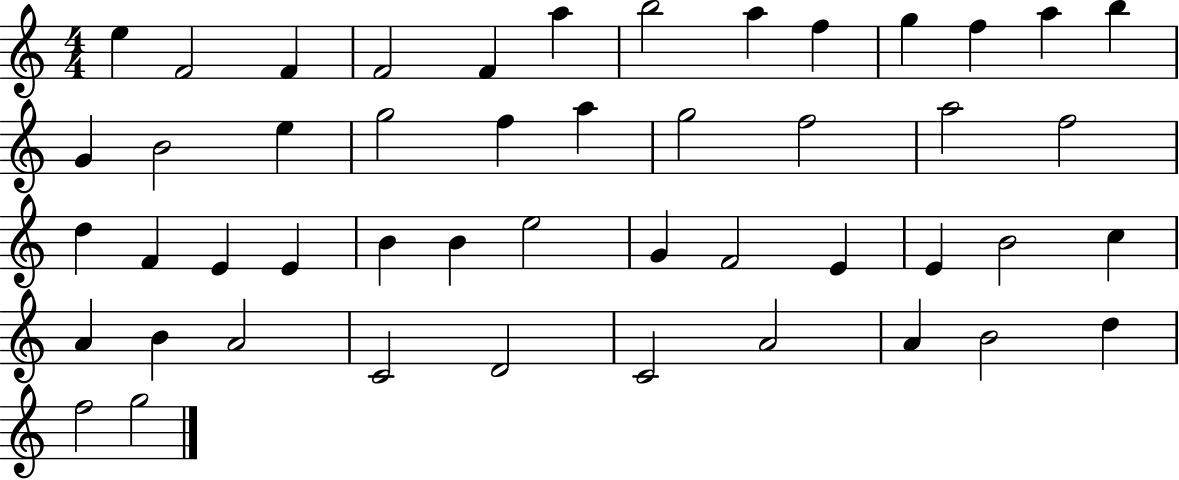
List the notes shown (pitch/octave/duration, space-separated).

E5/q F4/h F4/q F4/h F4/q A5/q B5/h A5/q F5/q G5/q F5/q A5/q B5/q G4/q B4/h E5/q G5/h F5/q A5/q G5/h F5/h A5/h F5/h D5/q F4/q E4/q E4/q B4/q B4/q E5/h G4/q F4/h E4/q E4/q B4/h C5/q A4/q B4/q A4/h C4/h D4/h C4/h A4/h A4/q B4/h D5/q F5/h G5/h